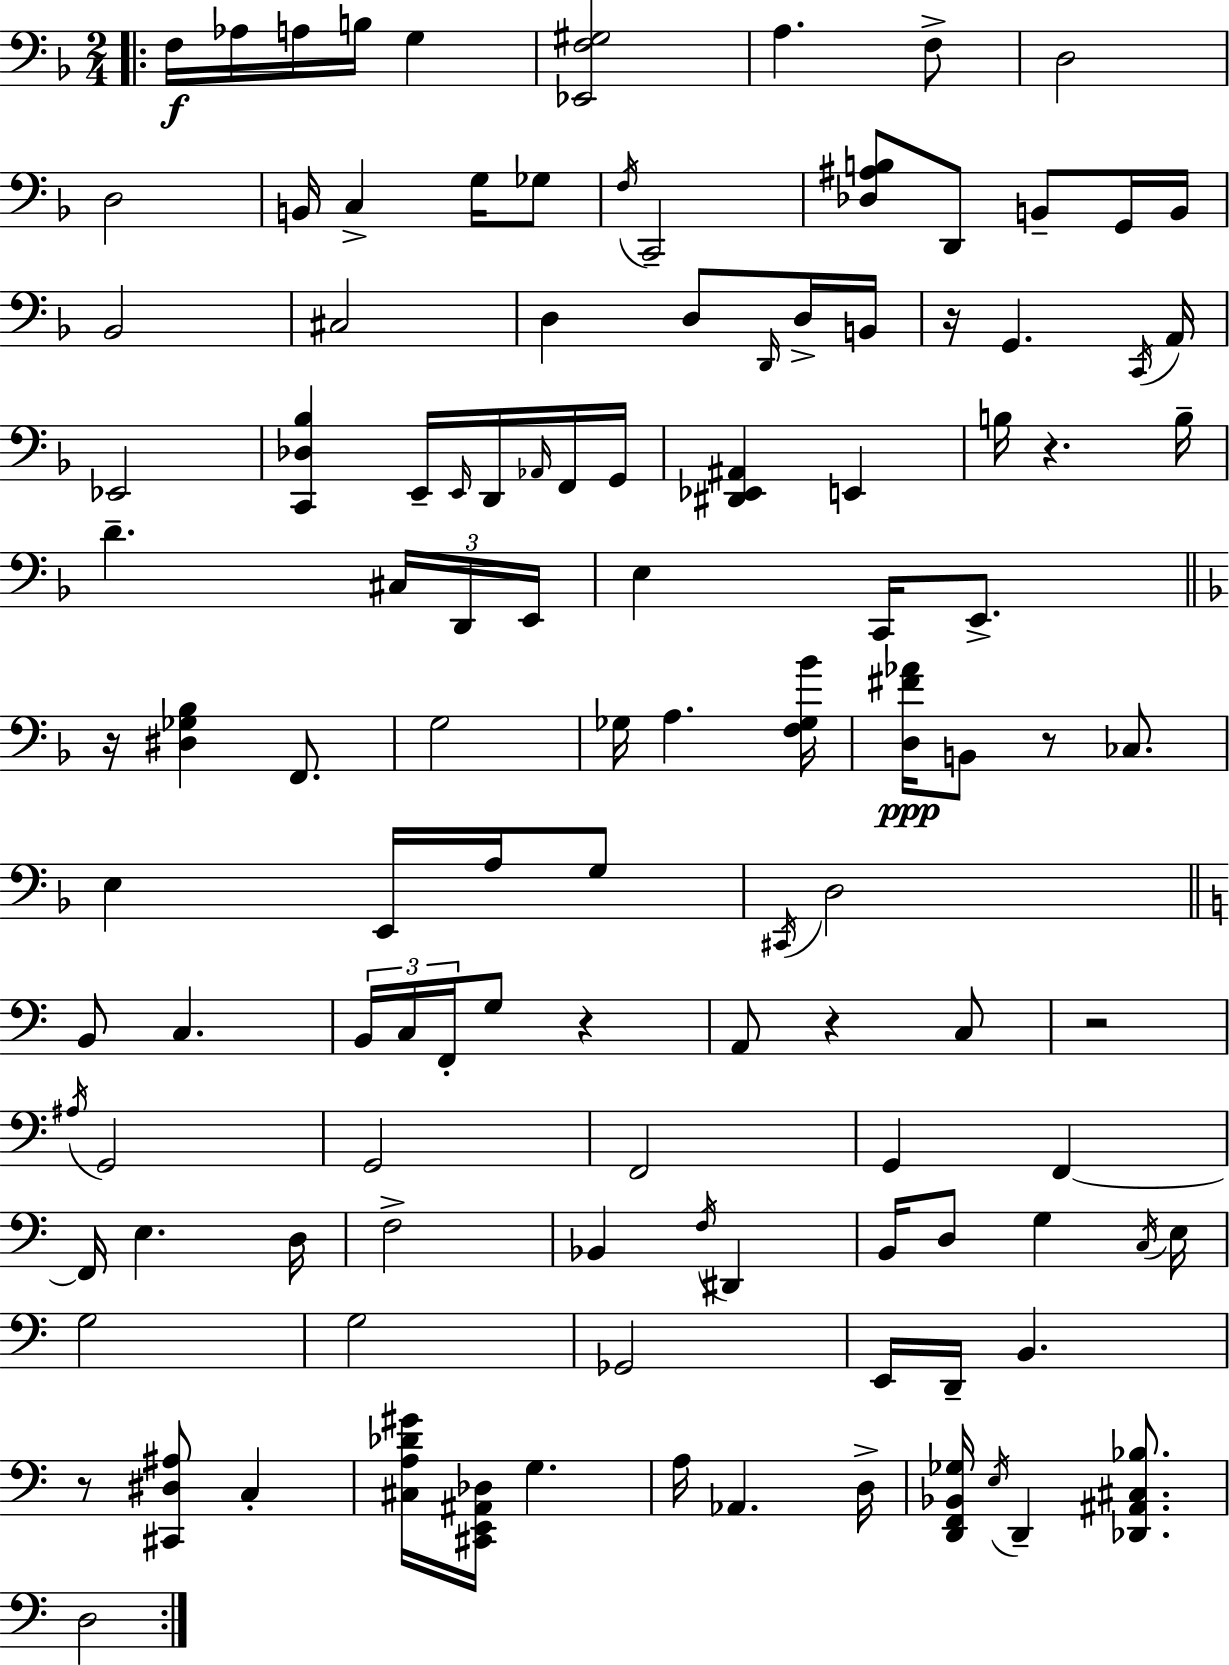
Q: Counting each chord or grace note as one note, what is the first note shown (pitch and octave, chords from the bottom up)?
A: F3